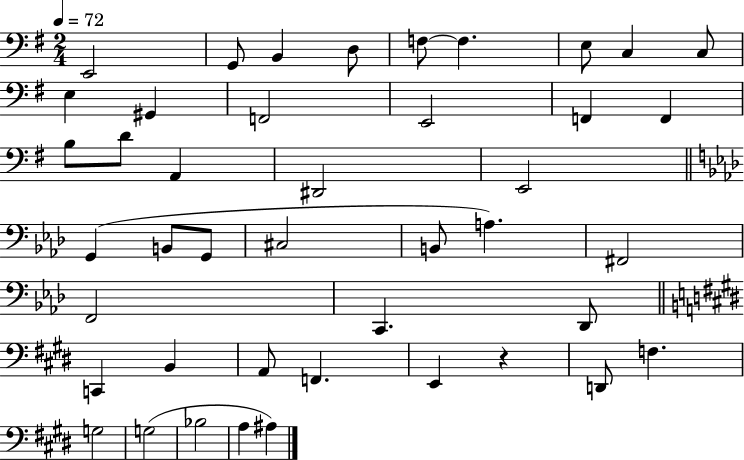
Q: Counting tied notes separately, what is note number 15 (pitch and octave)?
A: F2